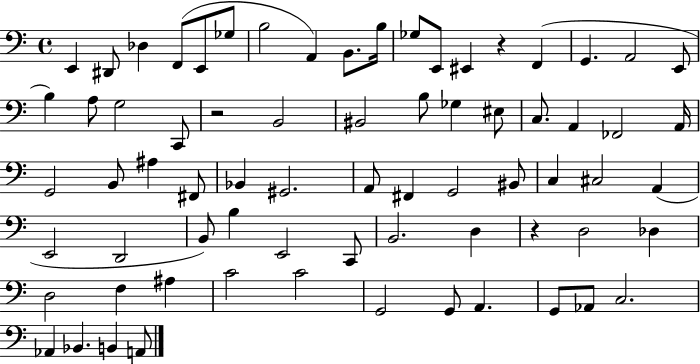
{
  \clef bass
  \time 4/4
  \defaultTimeSignature
  \key c \major
  e,4 dis,8 des4 f,8( e,8 ges8 | b2 a,4) b,8. b16 | ges8 e,8 eis,4 r4 f,4( | g,4. a,2 e,8 | \break b4) a8 g2 c,8 | r2 b,2 | bis,2 b8 ges4 eis8 | c8. a,4 fes,2 a,16 | \break g,2 b,8 ais4 fis,8 | bes,4 gis,2. | a,8 fis,4 g,2 bis,8 | c4 cis2 a,4( | \break e,2 d,2 | b,8) b4 e,2 c,8 | b,2. d4 | r4 d2 des4 | \break d2 f4 ais4 | c'2 c'2 | g,2 g,8 a,4. | g,8 aes,8 c2. | \break aes,4 bes,4. b,4 a,8 | \bar "|."
}